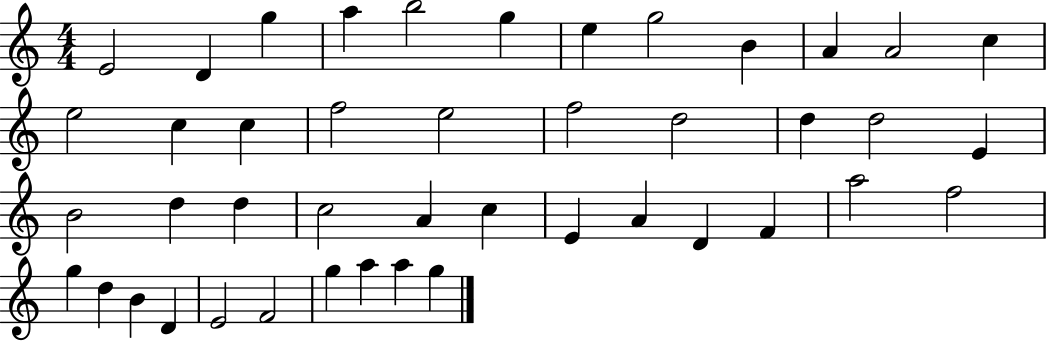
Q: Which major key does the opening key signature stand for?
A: C major